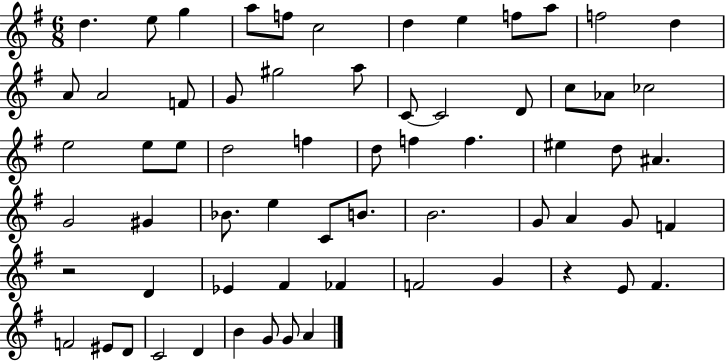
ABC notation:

X:1
T:
M:6/8
L:1/8
K:G
d3 e g2 | a =f c4 | d2 e2 =f a | =f4 d2 |
A A4 =F | G ^g4 a | C- C4 D | c _A _c4 |
e4 e e | d4 =f2 | d =f2 =f3 | ^e2 d ^A3 |
G4 ^G2 | _B3/2 e2 C =B3/2 | B6 | G A2 G =F2 |
z4 D2 | _E2 F2 _F2 | =F4 G2 | z2 E F3 |
=F4 ^E D | C4 D2 | B2 G G A2 |]